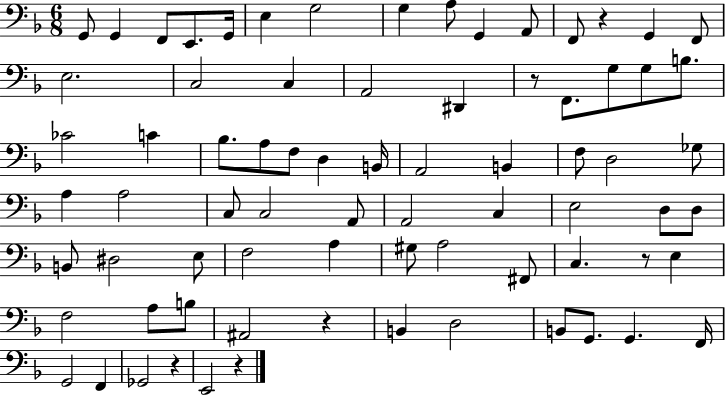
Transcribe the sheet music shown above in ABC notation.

X:1
T:
M:6/8
L:1/8
K:F clef=bass
G,, G,,2 F,, E,,3/2 G,,/2 | E,2 G,4 | G,2 A, G,,2 A,, | F,, z2 G,,2 F,, |
E,6 | C,4 C,2 | A,,4 ^D,,2 | z F,,3/2 G, G, =B,3/2 |
_C4 =C2 | B,3/2 A, F, D,2 =B,,/2 | A,,4 =B,,2 | F, D,4 _G, |
A,2 A,4 | C, C,4 A,, | A,,4 C,2 | E,4 D, D, |
=B,, ^D,4 E, | F,4 A,2 | ^G, A,4 ^F,, | C,3 z E,2 |
F,4 A, =B, | ^A,,4 z2 | =B,,2 D,4 | =B,, G,,3/2 G,,3 F,,/2 |
G,,4 F,,2 | _G,,4 z2 | E,,4 z2 |]